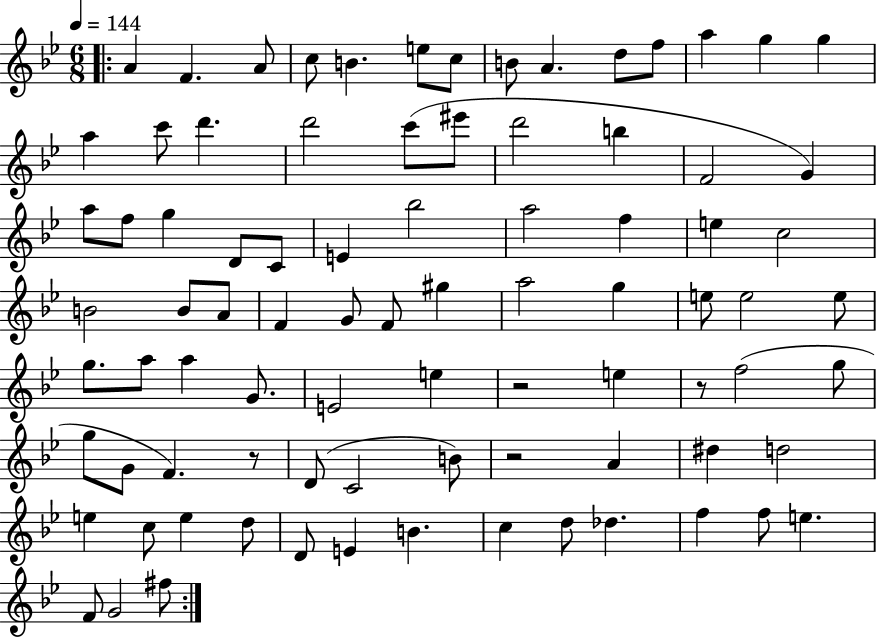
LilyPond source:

{
  \clef treble
  \numericTimeSignature
  \time 6/8
  \key bes \major
  \tempo 4 = 144
  \repeat volta 2 { \bar ".|:" a'4 f'4. a'8 | c''8 b'4. e''8 c''8 | b'8 a'4. d''8 f''8 | a''4 g''4 g''4 | \break a''4 c'''8 d'''4. | d'''2 c'''8( eis'''8 | d'''2 b''4 | f'2 g'4) | \break a''8 f''8 g''4 d'8 c'8 | e'4 bes''2 | a''2 f''4 | e''4 c''2 | \break b'2 b'8 a'8 | f'4 g'8 f'8 gis''4 | a''2 g''4 | e''8 e''2 e''8 | \break g''8. a''8 a''4 g'8. | e'2 e''4 | r2 e''4 | r8 f''2( g''8 | \break g''8 g'8 f'4.) r8 | d'8( c'2 b'8) | r2 a'4 | dis''4 d''2 | \break e''4 c''8 e''4 d''8 | d'8 e'4 b'4. | c''4 d''8 des''4. | f''4 f''8 e''4. | \break f'8 g'2 fis''8 | }
}